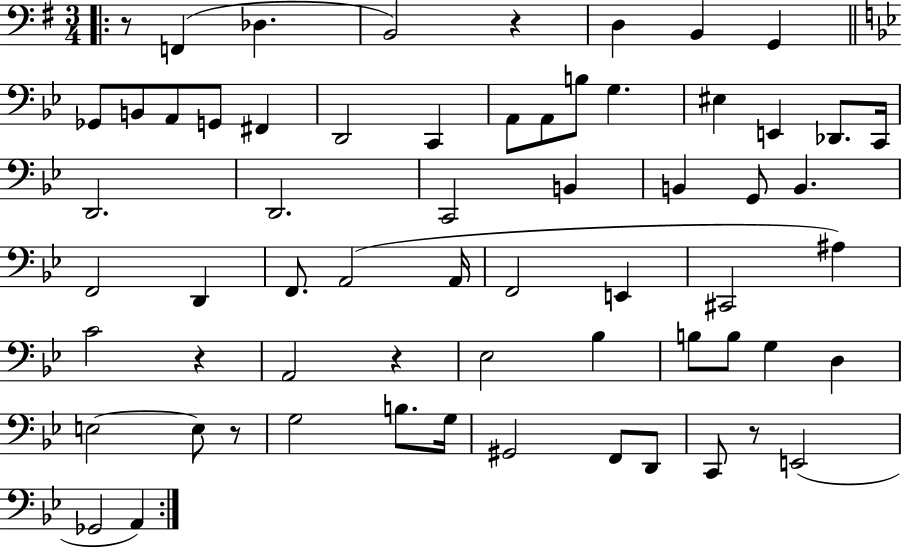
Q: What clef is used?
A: bass